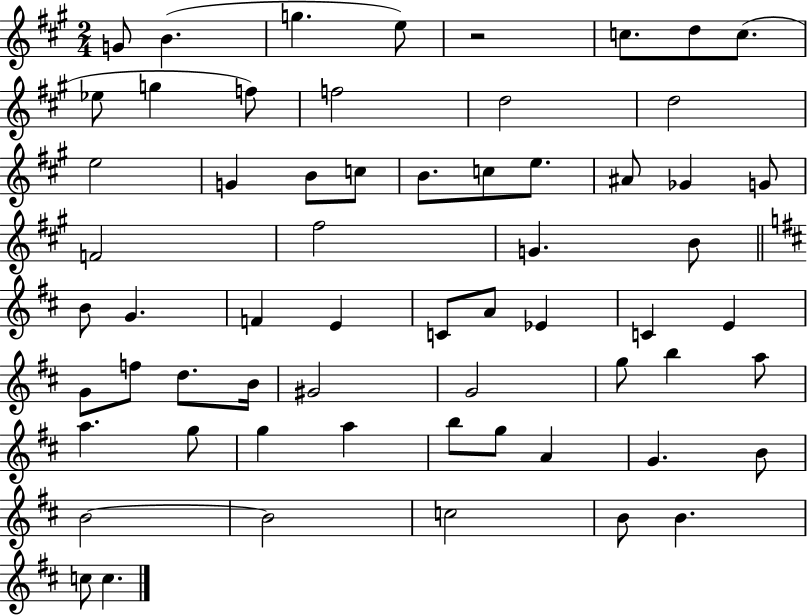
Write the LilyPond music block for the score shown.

{
  \clef treble
  \numericTimeSignature
  \time 2/4
  \key a \major
  g'8 b'4.( | g''4. e''8) | r2 | c''8. d''8 c''8.( | \break ees''8 g''4 f''8) | f''2 | d''2 | d''2 | \break e''2 | g'4 b'8 c''8 | b'8. c''8 e''8. | ais'8 ges'4 g'8 | \break f'2 | fis''2 | g'4. b'8 | \bar "||" \break \key d \major b'8 g'4. | f'4 e'4 | c'8 a'8 ees'4 | c'4 e'4 | \break g'8 f''8 d''8. b'16 | gis'2 | g'2 | g''8 b''4 a''8 | \break a''4. g''8 | g''4 a''4 | b''8 g''8 a'4 | g'4. b'8 | \break b'2~ | b'2 | c''2 | b'8 b'4. | \break c''8 c''4. | \bar "|."
}